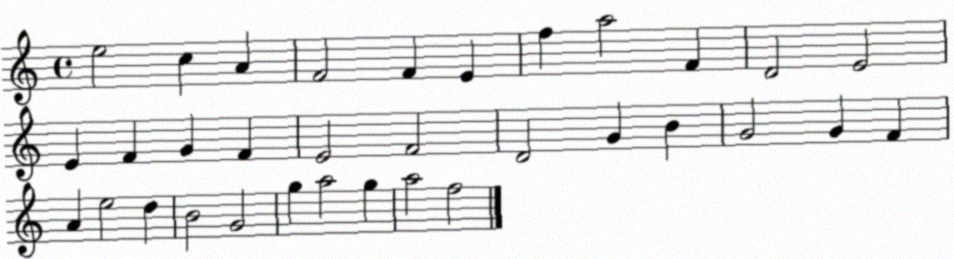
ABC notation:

X:1
T:
M:C
L:1/8
K:C
e4 c2 A2 | F4 F2 E2 | f2 a4 F2 | D4 E4 |
E2 F2 G2 F2 | E4 F4 | D4 G2 B2 | G4 G2 F2 |
A2 e4 d2 | B4 G4 | g2 a4 g2 | a4 f4 |]